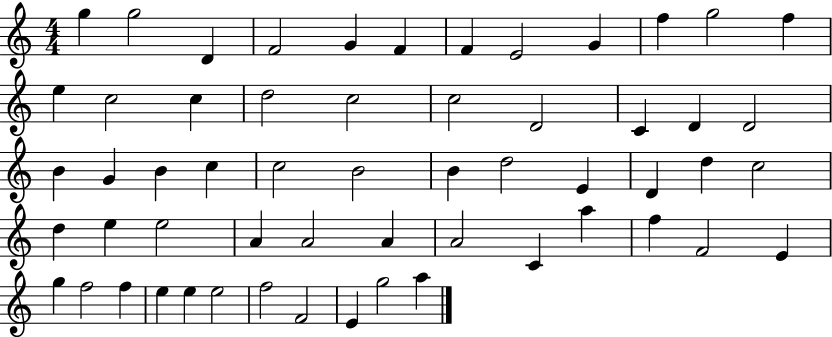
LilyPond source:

{
  \clef treble
  \numericTimeSignature
  \time 4/4
  \key c \major
  g''4 g''2 d'4 | f'2 g'4 f'4 | f'4 e'2 g'4 | f''4 g''2 f''4 | \break e''4 c''2 c''4 | d''2 c''2 | c''2 d'2 | c'4 d'4 d'2 | \break b'4 g'4 b'4 c''4 | c''2 b'2 | b'4 d''2 e'4 | d'4 d''4 c''2 | \break d''4 e''4 e''2 | a'4 a'2 a'4 | a'2 c'4 a''4 | f''4 f'2 e'4 | \break g''4 f''2 f''4 | e''4 e''4 e''2 | f''2 f'2 | e'4 g''2 a''4 | \break \bar "|."
}